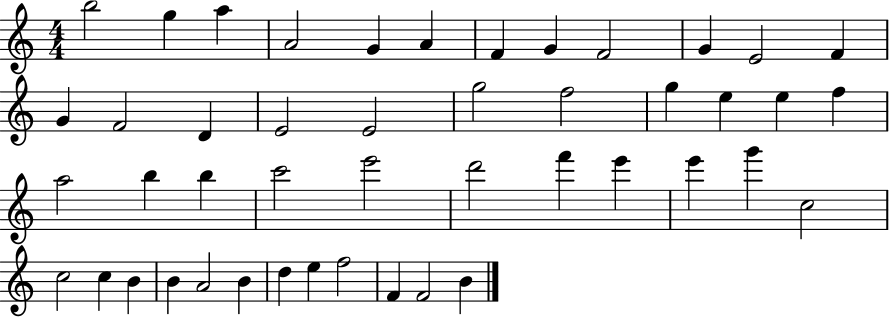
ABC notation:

X:1
T:
M:4/4
L:1/8
K:C
b4 g2 a2 | A4 G2 A2 | F2 G2 F4 | G2 E4 F2 |
G2 F4 D2 | E4 E4 | g4 f4 | g2 e2 e2 f2 |
a4 b2 b2 | c'4 e'4 | d'4 f'2 e'2 | e'2 g'2 c4 |
c4 c2 B2 | B2 A4 B2 | d2 e2 f4 | F2 F4 B2 |]